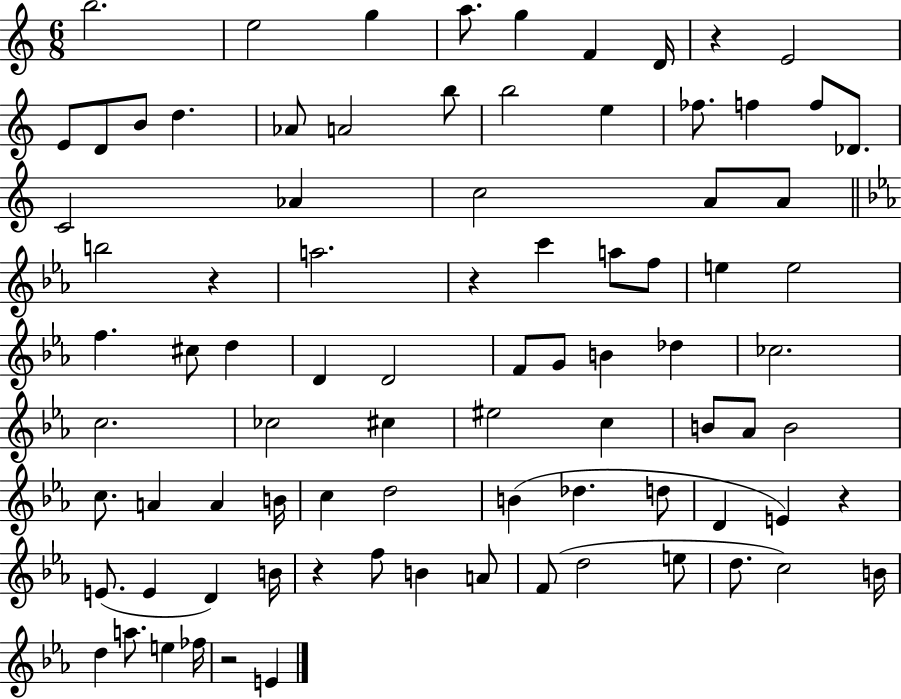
{
  \clef treble
  \numericTimeSignature
  \time 6/8
  \key c \major
  b''2. | e''2 g''4 | a''8. g''4 f'4 d'16 | r4 e'2 | \break e'8 d'8 b'8 d''4. | aes'8 a'2 b''8 | b''2 e''4 | fes''8. f''4 f''8 des'8. | \break c'2 aes'4 | c''2 a'8 a'8 | \bar "||" \break \key ees \major b''2 r4 | a''2. | r4 c'''4 a''8 f''8 | e''4 e''2 | \break f''4. cis''8 d''4 | d'4 d'2 | f'8 g'8 b'4 des''4 | ces''2. | \break c''2. | ces''2 cis''4 | eis''2 c''4 | b'8 aes'8 b'2 | \break c''8. a'4 a'4 b'16 | c''4 d''2 | b'4( des''4. d''8 | d'4 e'4) r4 | \break e'8.( e'4 d'4) b'16 | r4 f''8 b'4 a'8 | f'8( d''2 e''8 | d''8. c''2) b'16 | \break d''4 a''8. e''4 fes''16 | r2 e'4 | \bar "|."
}